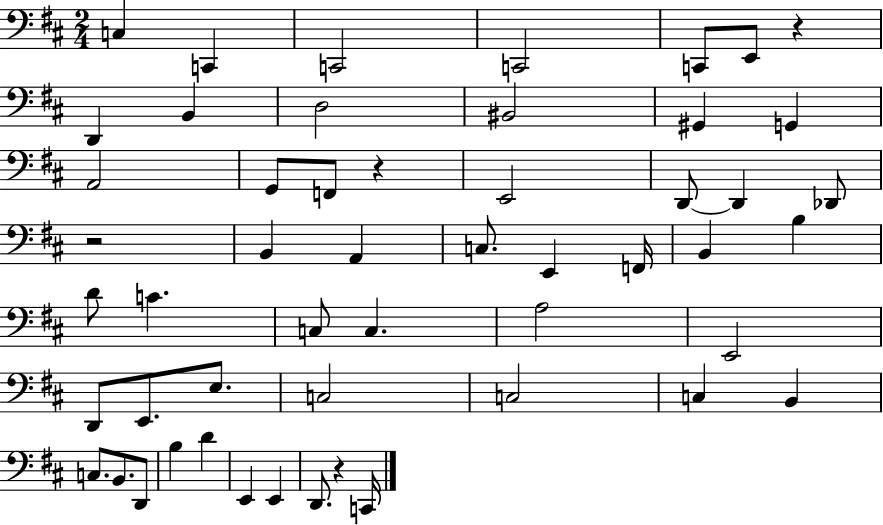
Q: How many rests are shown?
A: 4